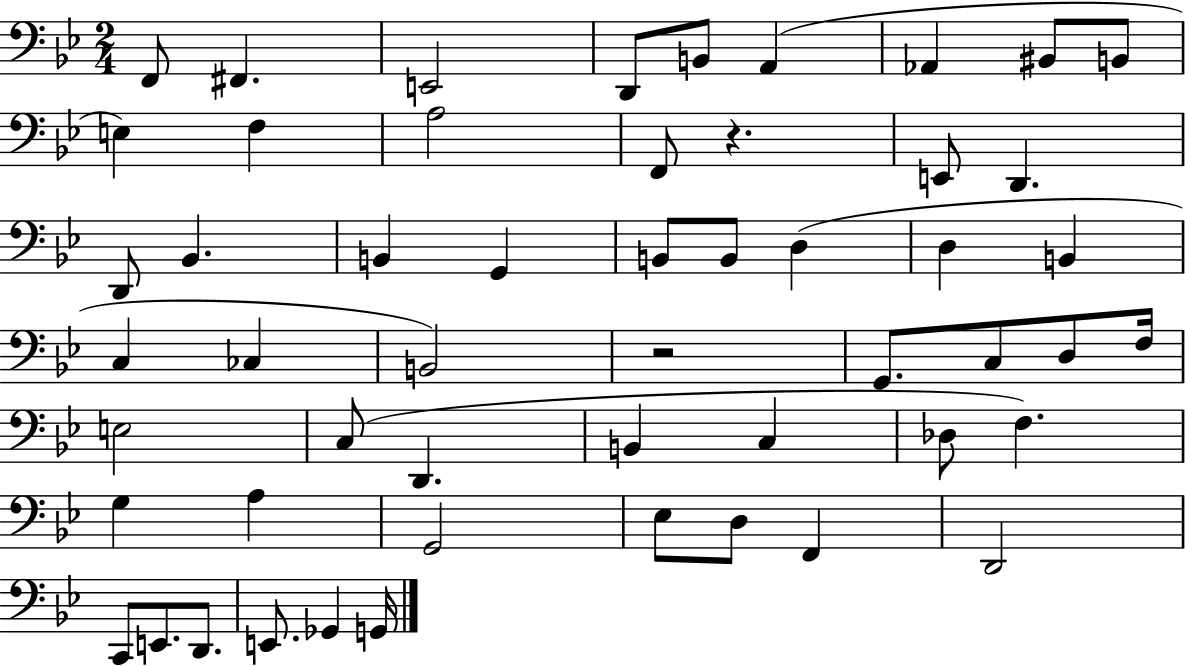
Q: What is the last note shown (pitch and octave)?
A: G2